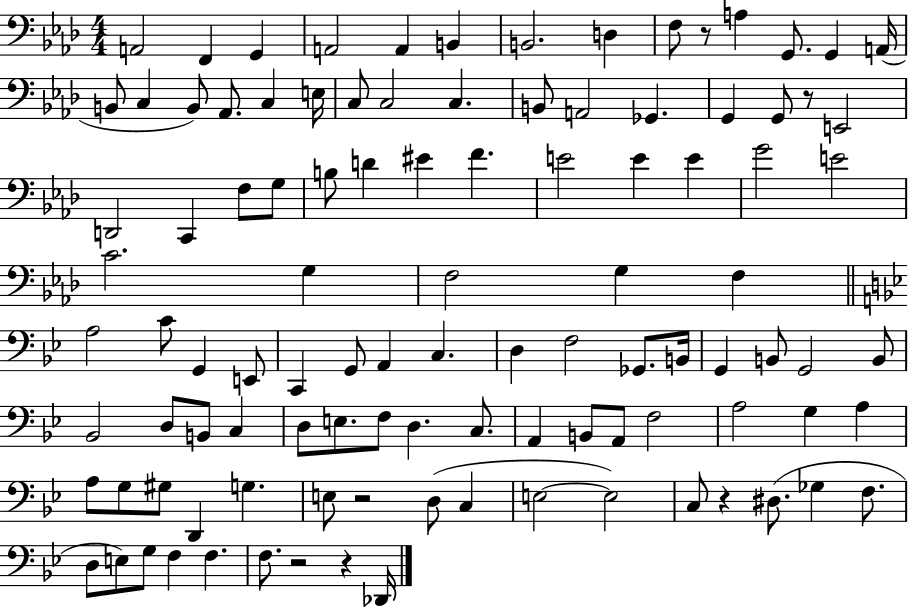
{
  \clef bass
  \numericTimeSignature
  \time 4/4
  \key aes \major
  a,2 f,4 g,4 | a,2 a,4 b,4 | b,2. d4 | f8 r8 a4 g,8. g,4 a,16( | \break b,8 c4 b,8) aes,8. c4 e16 | c8 c2 c4. | b,8 a,2 ges,4. | g,4 g,8 r8 e,2 | \break d,2 c,4 f8 g8 | b8 d'4 eis'4 f'4. | e'2 e'4 e'4 | g'2 e'2 | \break c'2. g4 | f2 g4 f4 | \bar "||" \break \key bes \major a2 c'8 g,4 e,8 | c,4 g,8 a,4 c4. | d4 f2 ges,8. b,16 | g,4 b,8 g,2 b,8 | \break bes,2 d8 b,8 c4 | d8 e8. f8 d4. c8. | a,4 b,8 a,8 f2 | a2 g4 a4 | \break a8 g8 gis8 d,4 g4. | e8 r2 d8( c4 | e2~ e2) | c8 r4 dis8.( ges4 f8. | \break d8 e8) g8 f4 f4. | f8. r2 r4 des,16 | \bar "|."
}